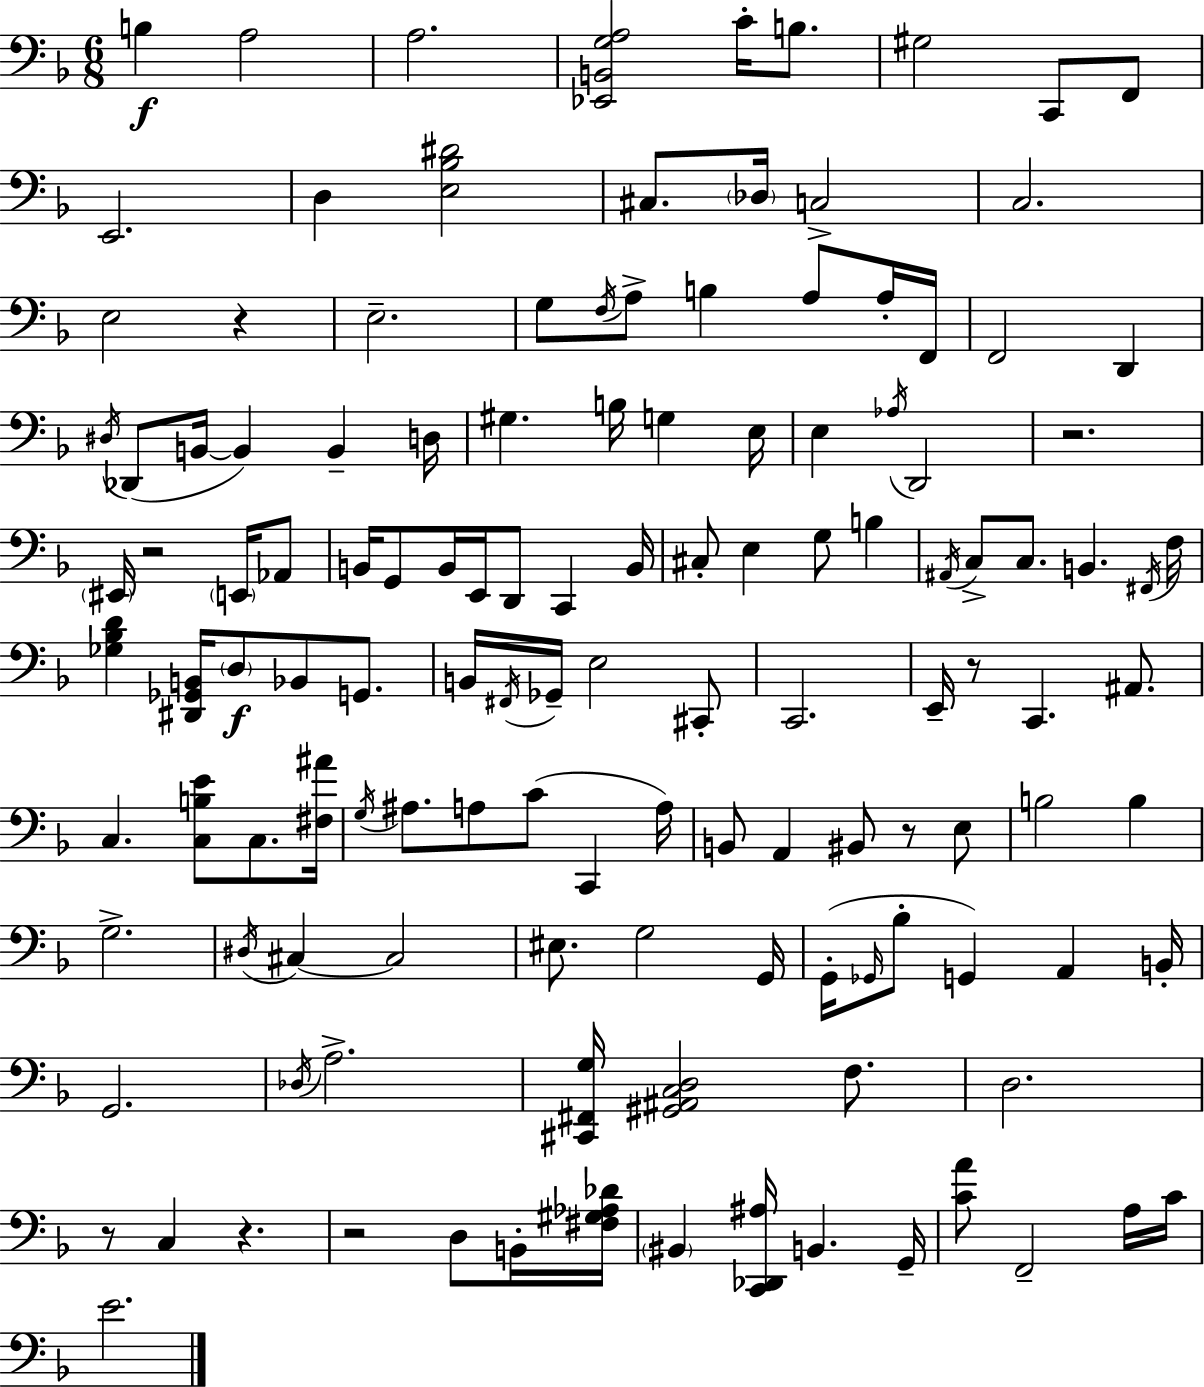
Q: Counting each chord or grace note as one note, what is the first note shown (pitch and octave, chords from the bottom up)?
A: B3